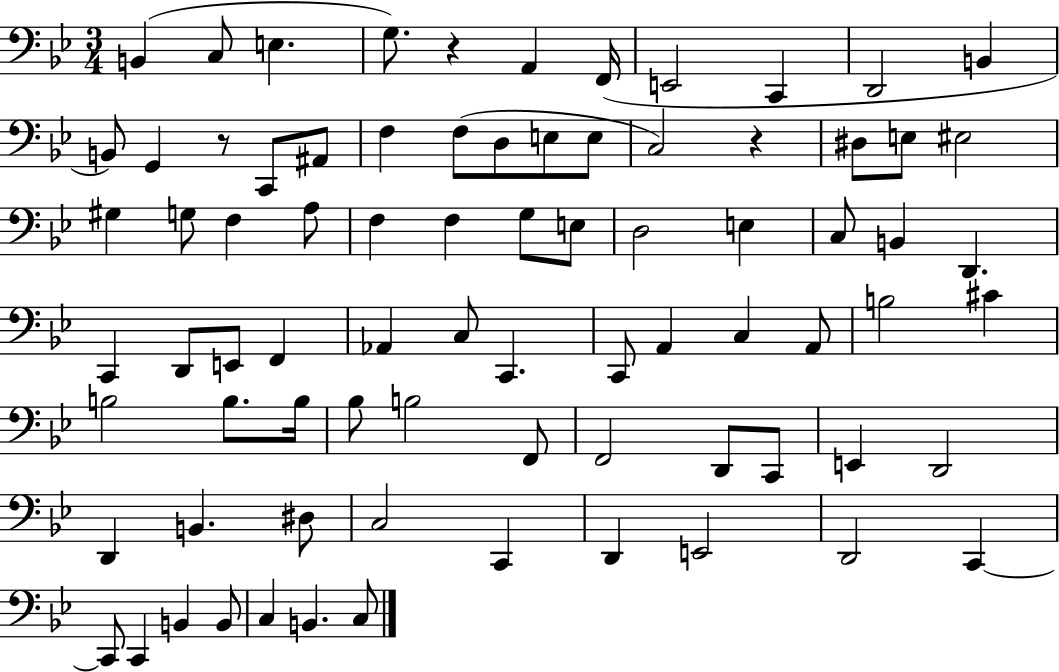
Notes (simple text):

B2/q C3/e E3/q. G3/e. R/q A2/q F2/s E2/h C2/q D2/h B2/q B2/e G2/q R/e C2/e A#2/e F3/q F3/e D3/e E3/e E3/e C3/h R/q D#3/e E3/e E#3/h G#3/q G3/e F3/q A3/e F3/q F3/q G3/e E3/e D3/h E3/q C3/e B2/q D2/q. C2/q D2/e E2/e F2/q Ab2/q C3/e C2/q. C2/e A2/q C3/q A2/e B3/h C#4/q B3/h B3/e. B3/s Bb3/e B3/h F2/e F2/h D2/e C2/e E2/q D2/h D2/q B2/q. D#3/e C3/h C2/q D2/q E2/h D2/h C2/q C2/e C2/q B2/q B2/e C3/q B2/q. C3/e